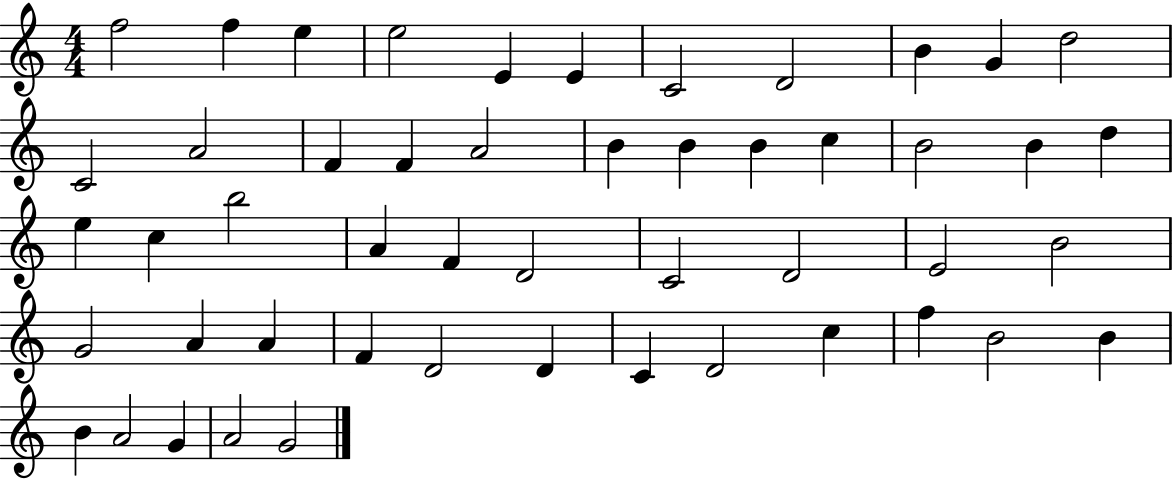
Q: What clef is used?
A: treble